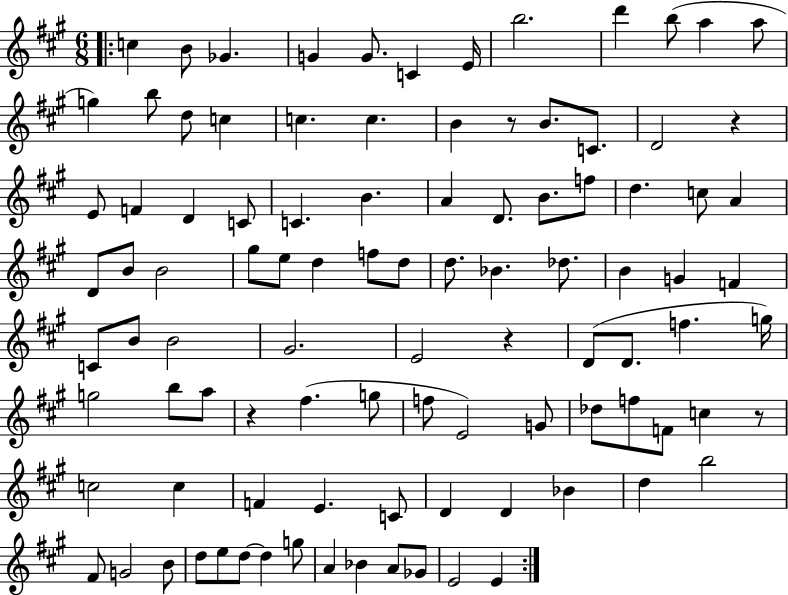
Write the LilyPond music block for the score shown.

{
  \clef treble
  \numericTimeSignature
  \time 6/8
  \key a \major
  \repeat volta 2 { \bar ".|:" c''4 b'8 ges'4. | g'4 g'8. c'4 e'16 | b''2. | d'''4 b''8( a''4 a''8 | \break g''4) b''8 d''8 c''4 | c''4. c''4. | b'4 r8 b'8. c'8. | d'2 r4 | \break e'8 f'4 d'4 c'8 | c'4. b'4. | a'4 d'8. b'8. f''8 | d''4. c''8 a'4 | \break d'8 b'8 b'2 | gis''8 e''8 d''4 f''8 d''8 | d''8. bes'4. des''8. | b'4 g'4 f'4 | \break c'8 b'8 b'2 | gis'2. | e'2 r4 | d'8( d'8. f''4. g''16) | \break g''2 b''8 a''8 | r4 fis''4.( g''8 | f''8 e'2) g'8 | des''8 f''8 f'8 c''4 r8 | \break c''2 c''4 | f'4 e'4. c'8 | d'4 d'4 bes'4 | d''4 b''2 | \break fis'8 g'2 b'8 | d''8 e''8 d''8~ d''4 g''8 | a'4 bes'4 a'8 ges'8 | e'2 e'4 | \break }
}